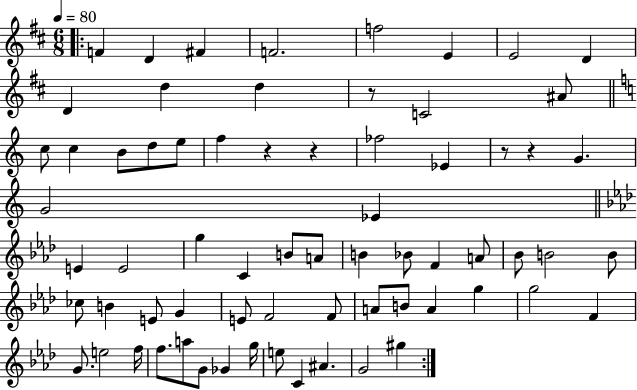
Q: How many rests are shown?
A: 5